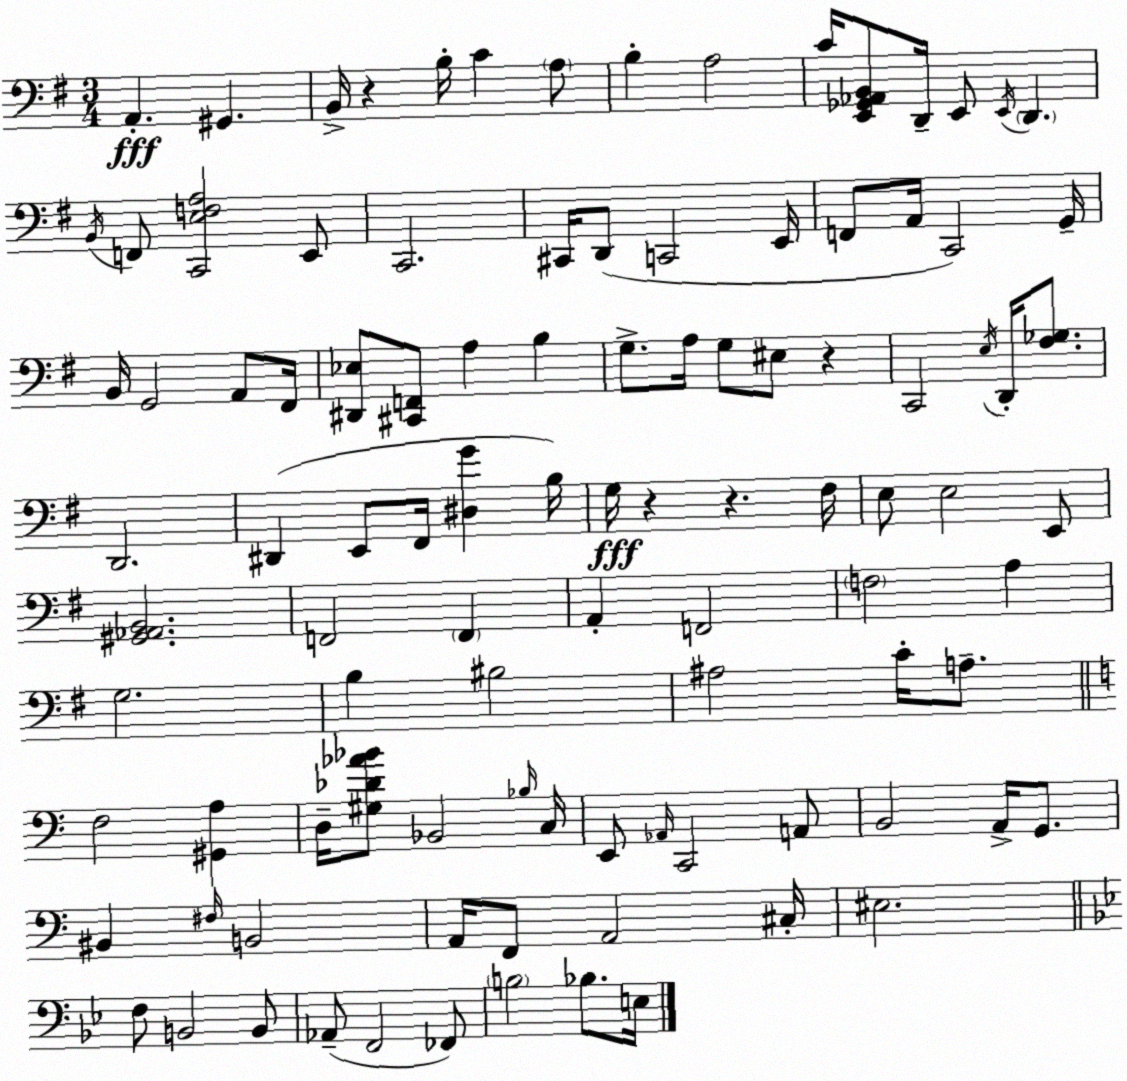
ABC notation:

X:1
T:
M:3/4
L:1/8
K:Em clef=bass
!fff!.A,,3 ^G,,3 | !accent!B,,/2 z2 .B,/2 C2 A, | .B,2 A,4 | C/2 [E,,_G,,_A,,B,,] !tenuto!D,,/2 E,, {/E,,/2} D,,3 |
{/B,,/2} =F,, [C,,E,=F,A,]4 E,, | C,,6 | ^C,,/2 (D,, =C,,4 E,,/2 | =F,, A,,/2 C,,4) !tenuto!G,,/2 |
B,,/2 G,,4 A,, F,,/2 | [^D,,_E,] [^C,,=F,,] A,2 B,2 | !accent!G,3/2 A,/2 G, ^E, z2 | C,,4 {/E,/2} .D,,/2 [F,_G,]3/2 |
D,,6 | (^D,,2 E,, F,,/2 [^D,G]2 B,/2) | !fff!G,/2 z2 z3 F,/2 | E, E,4 E,, |
[^G,,_A,,B,,]6 | =F,,4 =F,,2 | .A,,2 =F,,4 | =F,4 A,2 |
G,6 | B,2 ^B,4 | ^A,4 .C/2 !tenuto!=A,3/2 ||
K:C clef=bass
F,4 [^G,,A,]2 | !tenuto!D,/2 [^G,_D_A_B] _B,,4 {_B,/2} C,/2 | E,, {_A,,/2} C,,4 =A,, | B,,4 !accent!A,,/2 G,,3/2 |
^B,,2 {^F,/2} =B,,4 | A,,/2 F,, A,,4 .^C,/2 | ^E,6 ||
K:Bb clef=bass
F, =B,,4 =B,, | (!tenuto!_A,, F,,4 _F,,) | =B,4 _B,3/2 =E,/2 |]